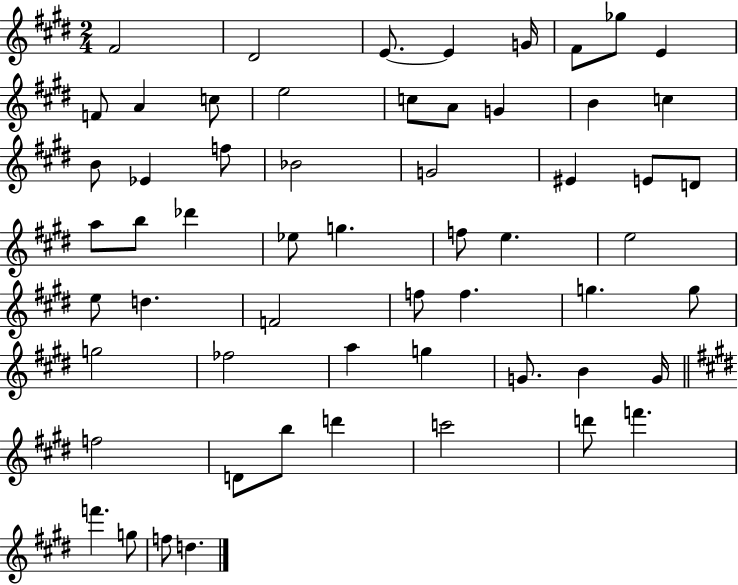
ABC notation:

X:1
T:
M:2/4
L:1/8
K:E
F4 | D4 | E3/2- E2 =G/2 | F _g E2 |
=F A2 =c | e4 | =c A =G2 | B2 =c2 |
B _E2 =f | _B4 | =G4 | ^E2 =E =D |
a b _d'2 | _e =g3 | =f e3 | e4 |
e =d3 | =F4 | =f =f3 | =g3 =g |
=g4 | _f4 | a2 =g2 | =G3/2 B2 =G/2 ||
K:E
=f4 | =D b =d'2 | =c'4 | =d' =f'3 |
=f'3 =g | =f =d3 |]